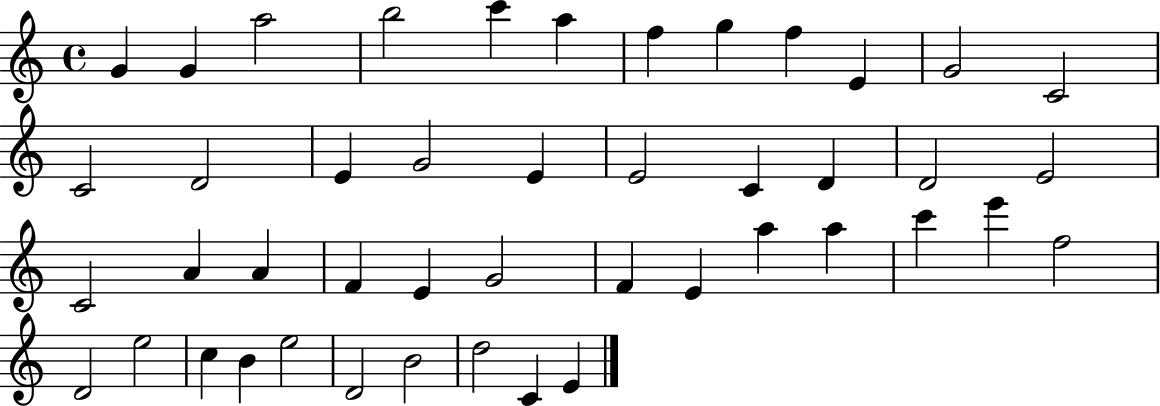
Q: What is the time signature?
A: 4/4